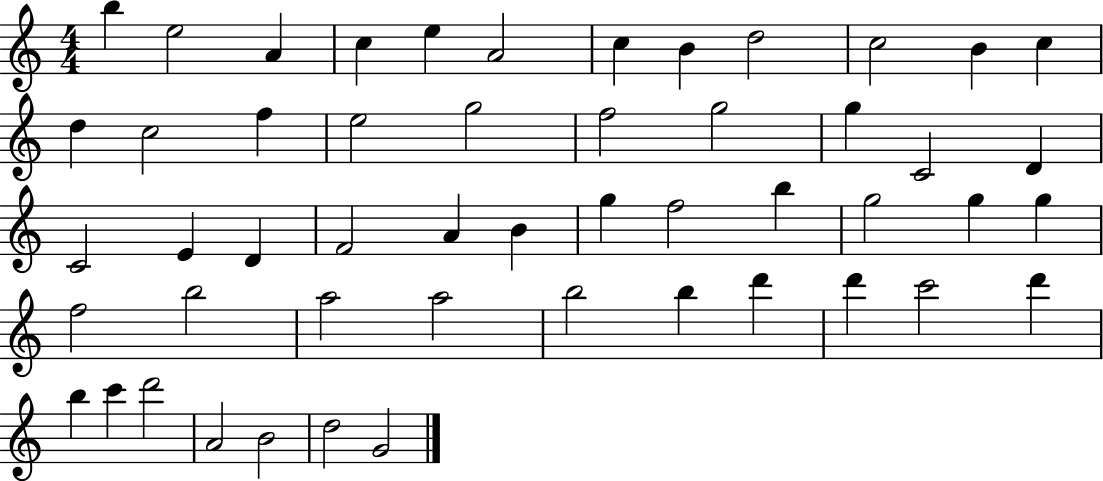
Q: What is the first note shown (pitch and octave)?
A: B5